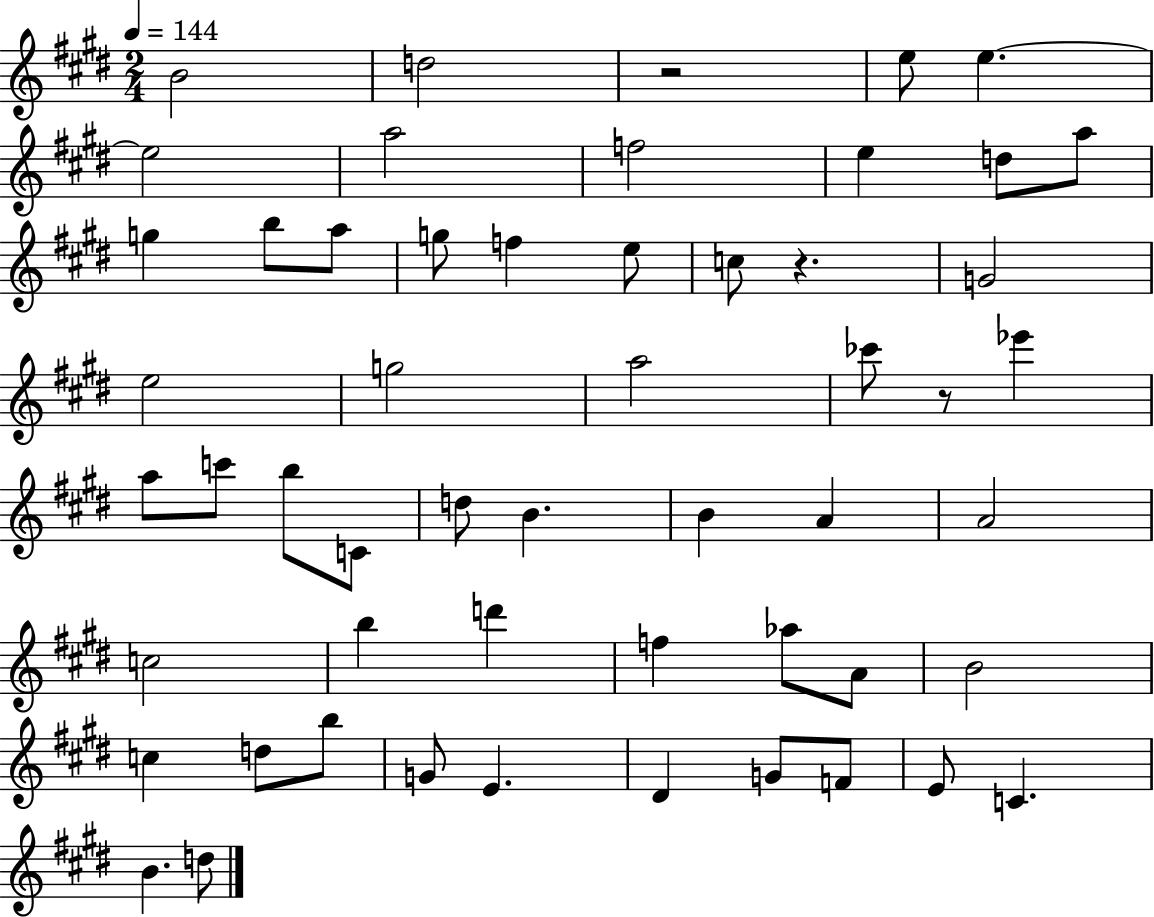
B4/h D5/h R/h E5/e E5/q. E5/h A5/h F5/h E5/q D5/e A5/e G5/q B5/e A5/e G5/e F5/q E5/e C5/e R/q. G4/h E5/h G5/h A5/h Cb6/e R/e Eb6/q A5/e C6/e B5/e C4/e D5/e B4/q. B4/q A4/q A4/h C5/h B5/q D6/q F5/q Ab5/e A4/e B4/h C5/q D5/e B5/e G4/e E4/q. D#4/q G4/e F4/e E4/e C4/q. B4/q. D5/e